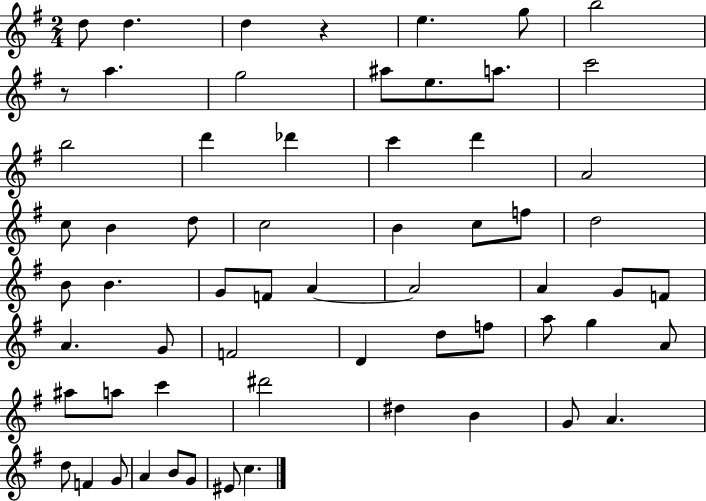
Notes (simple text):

D5/e D5/q. D5/q R/q E5/q. G5/e B5/h R/e A5/q. G5/h A#5/e E5/e. A5/e. C6/h B5/h D6/q Db6/q C6/q D6/q A4/h C5/e B4/q D5/e C5/h B4/q C5/e F5/e D5/h B4/e B4/q. G4/e F4/e A4/q A4/h A4/q G4/e F4/e A4/q. G4/e F4/h D4/q D5/e F5/e A5/e G5/q A4/e A#5/e A5/e C6/q D#6/h D#5/q B4/q G4/e A4/q. D5/e F4/q G4/e A4/q B4/e G4/e E#4/e C5/q.